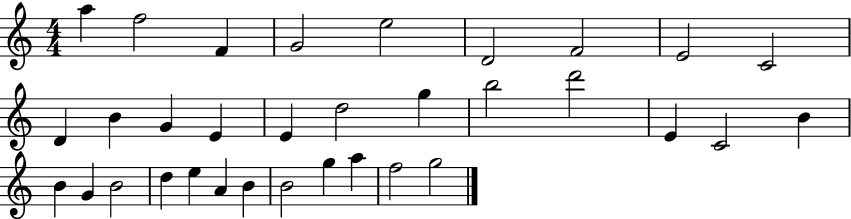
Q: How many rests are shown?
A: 0